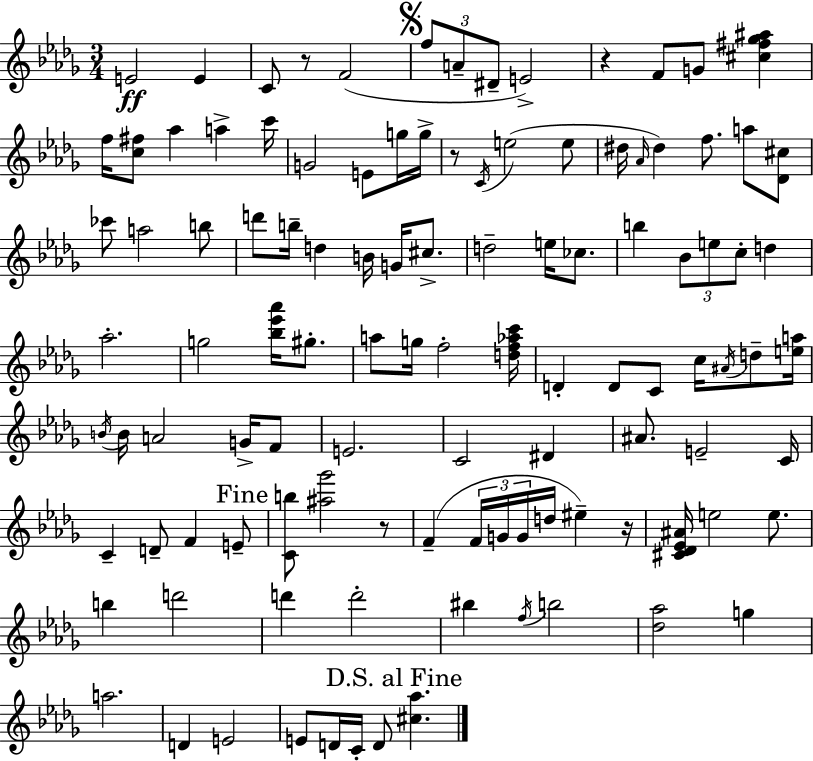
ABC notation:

X:1
T:
M:3/4
L:1/8
K:Bbm
!ff!=E4 =E2 | C z (F4 !segno!| (3f !tenuto!=A !tenuto!^D !accent!=E4) | z2 F =G [^c^f_g^a]2 |
f/2 [c^f] a2 !accent!=a2 c'/2 | =G4 =E =g/2 !accent!=g/2 | z {/C/2} (=e4 =e | ^d/2 {A/2} ^d2) f3/2 =a [_D^c] |
_c' =a4 =b | =d' !tenuto!=b/2 =d2 =B/2 =G/2 !accent!^c3/2 | !tenuto!=d4 =e/2 _c3/2 | =b2 (3_B =e .c =d2 |
.a6 | =g4 [be'a']/2 .^g3/2 | =a =g/2 .f4 [=df_ac']/2 | .=D2 =D C c/2 {/^A/2} !tenuto!=d [=e=a]/2 |
{/=B/2} =B/2 =A4 !accent!=G/2 F | =E6 | C4 ^D2 | ^A3/2 !tenuto!=E4 C/2 |
!tenuto!C2 !tenuto!=D F2 !tenuto!=E "^Fine"| [C=b] [^ag']4 z | (!tenuto!F2 (3F/2 =G/2 =G/2 =d/2 !tenuto!^e2) z/2 | [^CDE^A]/2 =e4 =e3/2 |
=b2 =d'4 | =d'2 .=d'4 | ^b2 {/f/2} =b4 | [da]4 =g2 |
=a6 | =D2 =E4 | =E =D/2 .C/2 =D [^ca]3 "^D.S. al Fine"|]